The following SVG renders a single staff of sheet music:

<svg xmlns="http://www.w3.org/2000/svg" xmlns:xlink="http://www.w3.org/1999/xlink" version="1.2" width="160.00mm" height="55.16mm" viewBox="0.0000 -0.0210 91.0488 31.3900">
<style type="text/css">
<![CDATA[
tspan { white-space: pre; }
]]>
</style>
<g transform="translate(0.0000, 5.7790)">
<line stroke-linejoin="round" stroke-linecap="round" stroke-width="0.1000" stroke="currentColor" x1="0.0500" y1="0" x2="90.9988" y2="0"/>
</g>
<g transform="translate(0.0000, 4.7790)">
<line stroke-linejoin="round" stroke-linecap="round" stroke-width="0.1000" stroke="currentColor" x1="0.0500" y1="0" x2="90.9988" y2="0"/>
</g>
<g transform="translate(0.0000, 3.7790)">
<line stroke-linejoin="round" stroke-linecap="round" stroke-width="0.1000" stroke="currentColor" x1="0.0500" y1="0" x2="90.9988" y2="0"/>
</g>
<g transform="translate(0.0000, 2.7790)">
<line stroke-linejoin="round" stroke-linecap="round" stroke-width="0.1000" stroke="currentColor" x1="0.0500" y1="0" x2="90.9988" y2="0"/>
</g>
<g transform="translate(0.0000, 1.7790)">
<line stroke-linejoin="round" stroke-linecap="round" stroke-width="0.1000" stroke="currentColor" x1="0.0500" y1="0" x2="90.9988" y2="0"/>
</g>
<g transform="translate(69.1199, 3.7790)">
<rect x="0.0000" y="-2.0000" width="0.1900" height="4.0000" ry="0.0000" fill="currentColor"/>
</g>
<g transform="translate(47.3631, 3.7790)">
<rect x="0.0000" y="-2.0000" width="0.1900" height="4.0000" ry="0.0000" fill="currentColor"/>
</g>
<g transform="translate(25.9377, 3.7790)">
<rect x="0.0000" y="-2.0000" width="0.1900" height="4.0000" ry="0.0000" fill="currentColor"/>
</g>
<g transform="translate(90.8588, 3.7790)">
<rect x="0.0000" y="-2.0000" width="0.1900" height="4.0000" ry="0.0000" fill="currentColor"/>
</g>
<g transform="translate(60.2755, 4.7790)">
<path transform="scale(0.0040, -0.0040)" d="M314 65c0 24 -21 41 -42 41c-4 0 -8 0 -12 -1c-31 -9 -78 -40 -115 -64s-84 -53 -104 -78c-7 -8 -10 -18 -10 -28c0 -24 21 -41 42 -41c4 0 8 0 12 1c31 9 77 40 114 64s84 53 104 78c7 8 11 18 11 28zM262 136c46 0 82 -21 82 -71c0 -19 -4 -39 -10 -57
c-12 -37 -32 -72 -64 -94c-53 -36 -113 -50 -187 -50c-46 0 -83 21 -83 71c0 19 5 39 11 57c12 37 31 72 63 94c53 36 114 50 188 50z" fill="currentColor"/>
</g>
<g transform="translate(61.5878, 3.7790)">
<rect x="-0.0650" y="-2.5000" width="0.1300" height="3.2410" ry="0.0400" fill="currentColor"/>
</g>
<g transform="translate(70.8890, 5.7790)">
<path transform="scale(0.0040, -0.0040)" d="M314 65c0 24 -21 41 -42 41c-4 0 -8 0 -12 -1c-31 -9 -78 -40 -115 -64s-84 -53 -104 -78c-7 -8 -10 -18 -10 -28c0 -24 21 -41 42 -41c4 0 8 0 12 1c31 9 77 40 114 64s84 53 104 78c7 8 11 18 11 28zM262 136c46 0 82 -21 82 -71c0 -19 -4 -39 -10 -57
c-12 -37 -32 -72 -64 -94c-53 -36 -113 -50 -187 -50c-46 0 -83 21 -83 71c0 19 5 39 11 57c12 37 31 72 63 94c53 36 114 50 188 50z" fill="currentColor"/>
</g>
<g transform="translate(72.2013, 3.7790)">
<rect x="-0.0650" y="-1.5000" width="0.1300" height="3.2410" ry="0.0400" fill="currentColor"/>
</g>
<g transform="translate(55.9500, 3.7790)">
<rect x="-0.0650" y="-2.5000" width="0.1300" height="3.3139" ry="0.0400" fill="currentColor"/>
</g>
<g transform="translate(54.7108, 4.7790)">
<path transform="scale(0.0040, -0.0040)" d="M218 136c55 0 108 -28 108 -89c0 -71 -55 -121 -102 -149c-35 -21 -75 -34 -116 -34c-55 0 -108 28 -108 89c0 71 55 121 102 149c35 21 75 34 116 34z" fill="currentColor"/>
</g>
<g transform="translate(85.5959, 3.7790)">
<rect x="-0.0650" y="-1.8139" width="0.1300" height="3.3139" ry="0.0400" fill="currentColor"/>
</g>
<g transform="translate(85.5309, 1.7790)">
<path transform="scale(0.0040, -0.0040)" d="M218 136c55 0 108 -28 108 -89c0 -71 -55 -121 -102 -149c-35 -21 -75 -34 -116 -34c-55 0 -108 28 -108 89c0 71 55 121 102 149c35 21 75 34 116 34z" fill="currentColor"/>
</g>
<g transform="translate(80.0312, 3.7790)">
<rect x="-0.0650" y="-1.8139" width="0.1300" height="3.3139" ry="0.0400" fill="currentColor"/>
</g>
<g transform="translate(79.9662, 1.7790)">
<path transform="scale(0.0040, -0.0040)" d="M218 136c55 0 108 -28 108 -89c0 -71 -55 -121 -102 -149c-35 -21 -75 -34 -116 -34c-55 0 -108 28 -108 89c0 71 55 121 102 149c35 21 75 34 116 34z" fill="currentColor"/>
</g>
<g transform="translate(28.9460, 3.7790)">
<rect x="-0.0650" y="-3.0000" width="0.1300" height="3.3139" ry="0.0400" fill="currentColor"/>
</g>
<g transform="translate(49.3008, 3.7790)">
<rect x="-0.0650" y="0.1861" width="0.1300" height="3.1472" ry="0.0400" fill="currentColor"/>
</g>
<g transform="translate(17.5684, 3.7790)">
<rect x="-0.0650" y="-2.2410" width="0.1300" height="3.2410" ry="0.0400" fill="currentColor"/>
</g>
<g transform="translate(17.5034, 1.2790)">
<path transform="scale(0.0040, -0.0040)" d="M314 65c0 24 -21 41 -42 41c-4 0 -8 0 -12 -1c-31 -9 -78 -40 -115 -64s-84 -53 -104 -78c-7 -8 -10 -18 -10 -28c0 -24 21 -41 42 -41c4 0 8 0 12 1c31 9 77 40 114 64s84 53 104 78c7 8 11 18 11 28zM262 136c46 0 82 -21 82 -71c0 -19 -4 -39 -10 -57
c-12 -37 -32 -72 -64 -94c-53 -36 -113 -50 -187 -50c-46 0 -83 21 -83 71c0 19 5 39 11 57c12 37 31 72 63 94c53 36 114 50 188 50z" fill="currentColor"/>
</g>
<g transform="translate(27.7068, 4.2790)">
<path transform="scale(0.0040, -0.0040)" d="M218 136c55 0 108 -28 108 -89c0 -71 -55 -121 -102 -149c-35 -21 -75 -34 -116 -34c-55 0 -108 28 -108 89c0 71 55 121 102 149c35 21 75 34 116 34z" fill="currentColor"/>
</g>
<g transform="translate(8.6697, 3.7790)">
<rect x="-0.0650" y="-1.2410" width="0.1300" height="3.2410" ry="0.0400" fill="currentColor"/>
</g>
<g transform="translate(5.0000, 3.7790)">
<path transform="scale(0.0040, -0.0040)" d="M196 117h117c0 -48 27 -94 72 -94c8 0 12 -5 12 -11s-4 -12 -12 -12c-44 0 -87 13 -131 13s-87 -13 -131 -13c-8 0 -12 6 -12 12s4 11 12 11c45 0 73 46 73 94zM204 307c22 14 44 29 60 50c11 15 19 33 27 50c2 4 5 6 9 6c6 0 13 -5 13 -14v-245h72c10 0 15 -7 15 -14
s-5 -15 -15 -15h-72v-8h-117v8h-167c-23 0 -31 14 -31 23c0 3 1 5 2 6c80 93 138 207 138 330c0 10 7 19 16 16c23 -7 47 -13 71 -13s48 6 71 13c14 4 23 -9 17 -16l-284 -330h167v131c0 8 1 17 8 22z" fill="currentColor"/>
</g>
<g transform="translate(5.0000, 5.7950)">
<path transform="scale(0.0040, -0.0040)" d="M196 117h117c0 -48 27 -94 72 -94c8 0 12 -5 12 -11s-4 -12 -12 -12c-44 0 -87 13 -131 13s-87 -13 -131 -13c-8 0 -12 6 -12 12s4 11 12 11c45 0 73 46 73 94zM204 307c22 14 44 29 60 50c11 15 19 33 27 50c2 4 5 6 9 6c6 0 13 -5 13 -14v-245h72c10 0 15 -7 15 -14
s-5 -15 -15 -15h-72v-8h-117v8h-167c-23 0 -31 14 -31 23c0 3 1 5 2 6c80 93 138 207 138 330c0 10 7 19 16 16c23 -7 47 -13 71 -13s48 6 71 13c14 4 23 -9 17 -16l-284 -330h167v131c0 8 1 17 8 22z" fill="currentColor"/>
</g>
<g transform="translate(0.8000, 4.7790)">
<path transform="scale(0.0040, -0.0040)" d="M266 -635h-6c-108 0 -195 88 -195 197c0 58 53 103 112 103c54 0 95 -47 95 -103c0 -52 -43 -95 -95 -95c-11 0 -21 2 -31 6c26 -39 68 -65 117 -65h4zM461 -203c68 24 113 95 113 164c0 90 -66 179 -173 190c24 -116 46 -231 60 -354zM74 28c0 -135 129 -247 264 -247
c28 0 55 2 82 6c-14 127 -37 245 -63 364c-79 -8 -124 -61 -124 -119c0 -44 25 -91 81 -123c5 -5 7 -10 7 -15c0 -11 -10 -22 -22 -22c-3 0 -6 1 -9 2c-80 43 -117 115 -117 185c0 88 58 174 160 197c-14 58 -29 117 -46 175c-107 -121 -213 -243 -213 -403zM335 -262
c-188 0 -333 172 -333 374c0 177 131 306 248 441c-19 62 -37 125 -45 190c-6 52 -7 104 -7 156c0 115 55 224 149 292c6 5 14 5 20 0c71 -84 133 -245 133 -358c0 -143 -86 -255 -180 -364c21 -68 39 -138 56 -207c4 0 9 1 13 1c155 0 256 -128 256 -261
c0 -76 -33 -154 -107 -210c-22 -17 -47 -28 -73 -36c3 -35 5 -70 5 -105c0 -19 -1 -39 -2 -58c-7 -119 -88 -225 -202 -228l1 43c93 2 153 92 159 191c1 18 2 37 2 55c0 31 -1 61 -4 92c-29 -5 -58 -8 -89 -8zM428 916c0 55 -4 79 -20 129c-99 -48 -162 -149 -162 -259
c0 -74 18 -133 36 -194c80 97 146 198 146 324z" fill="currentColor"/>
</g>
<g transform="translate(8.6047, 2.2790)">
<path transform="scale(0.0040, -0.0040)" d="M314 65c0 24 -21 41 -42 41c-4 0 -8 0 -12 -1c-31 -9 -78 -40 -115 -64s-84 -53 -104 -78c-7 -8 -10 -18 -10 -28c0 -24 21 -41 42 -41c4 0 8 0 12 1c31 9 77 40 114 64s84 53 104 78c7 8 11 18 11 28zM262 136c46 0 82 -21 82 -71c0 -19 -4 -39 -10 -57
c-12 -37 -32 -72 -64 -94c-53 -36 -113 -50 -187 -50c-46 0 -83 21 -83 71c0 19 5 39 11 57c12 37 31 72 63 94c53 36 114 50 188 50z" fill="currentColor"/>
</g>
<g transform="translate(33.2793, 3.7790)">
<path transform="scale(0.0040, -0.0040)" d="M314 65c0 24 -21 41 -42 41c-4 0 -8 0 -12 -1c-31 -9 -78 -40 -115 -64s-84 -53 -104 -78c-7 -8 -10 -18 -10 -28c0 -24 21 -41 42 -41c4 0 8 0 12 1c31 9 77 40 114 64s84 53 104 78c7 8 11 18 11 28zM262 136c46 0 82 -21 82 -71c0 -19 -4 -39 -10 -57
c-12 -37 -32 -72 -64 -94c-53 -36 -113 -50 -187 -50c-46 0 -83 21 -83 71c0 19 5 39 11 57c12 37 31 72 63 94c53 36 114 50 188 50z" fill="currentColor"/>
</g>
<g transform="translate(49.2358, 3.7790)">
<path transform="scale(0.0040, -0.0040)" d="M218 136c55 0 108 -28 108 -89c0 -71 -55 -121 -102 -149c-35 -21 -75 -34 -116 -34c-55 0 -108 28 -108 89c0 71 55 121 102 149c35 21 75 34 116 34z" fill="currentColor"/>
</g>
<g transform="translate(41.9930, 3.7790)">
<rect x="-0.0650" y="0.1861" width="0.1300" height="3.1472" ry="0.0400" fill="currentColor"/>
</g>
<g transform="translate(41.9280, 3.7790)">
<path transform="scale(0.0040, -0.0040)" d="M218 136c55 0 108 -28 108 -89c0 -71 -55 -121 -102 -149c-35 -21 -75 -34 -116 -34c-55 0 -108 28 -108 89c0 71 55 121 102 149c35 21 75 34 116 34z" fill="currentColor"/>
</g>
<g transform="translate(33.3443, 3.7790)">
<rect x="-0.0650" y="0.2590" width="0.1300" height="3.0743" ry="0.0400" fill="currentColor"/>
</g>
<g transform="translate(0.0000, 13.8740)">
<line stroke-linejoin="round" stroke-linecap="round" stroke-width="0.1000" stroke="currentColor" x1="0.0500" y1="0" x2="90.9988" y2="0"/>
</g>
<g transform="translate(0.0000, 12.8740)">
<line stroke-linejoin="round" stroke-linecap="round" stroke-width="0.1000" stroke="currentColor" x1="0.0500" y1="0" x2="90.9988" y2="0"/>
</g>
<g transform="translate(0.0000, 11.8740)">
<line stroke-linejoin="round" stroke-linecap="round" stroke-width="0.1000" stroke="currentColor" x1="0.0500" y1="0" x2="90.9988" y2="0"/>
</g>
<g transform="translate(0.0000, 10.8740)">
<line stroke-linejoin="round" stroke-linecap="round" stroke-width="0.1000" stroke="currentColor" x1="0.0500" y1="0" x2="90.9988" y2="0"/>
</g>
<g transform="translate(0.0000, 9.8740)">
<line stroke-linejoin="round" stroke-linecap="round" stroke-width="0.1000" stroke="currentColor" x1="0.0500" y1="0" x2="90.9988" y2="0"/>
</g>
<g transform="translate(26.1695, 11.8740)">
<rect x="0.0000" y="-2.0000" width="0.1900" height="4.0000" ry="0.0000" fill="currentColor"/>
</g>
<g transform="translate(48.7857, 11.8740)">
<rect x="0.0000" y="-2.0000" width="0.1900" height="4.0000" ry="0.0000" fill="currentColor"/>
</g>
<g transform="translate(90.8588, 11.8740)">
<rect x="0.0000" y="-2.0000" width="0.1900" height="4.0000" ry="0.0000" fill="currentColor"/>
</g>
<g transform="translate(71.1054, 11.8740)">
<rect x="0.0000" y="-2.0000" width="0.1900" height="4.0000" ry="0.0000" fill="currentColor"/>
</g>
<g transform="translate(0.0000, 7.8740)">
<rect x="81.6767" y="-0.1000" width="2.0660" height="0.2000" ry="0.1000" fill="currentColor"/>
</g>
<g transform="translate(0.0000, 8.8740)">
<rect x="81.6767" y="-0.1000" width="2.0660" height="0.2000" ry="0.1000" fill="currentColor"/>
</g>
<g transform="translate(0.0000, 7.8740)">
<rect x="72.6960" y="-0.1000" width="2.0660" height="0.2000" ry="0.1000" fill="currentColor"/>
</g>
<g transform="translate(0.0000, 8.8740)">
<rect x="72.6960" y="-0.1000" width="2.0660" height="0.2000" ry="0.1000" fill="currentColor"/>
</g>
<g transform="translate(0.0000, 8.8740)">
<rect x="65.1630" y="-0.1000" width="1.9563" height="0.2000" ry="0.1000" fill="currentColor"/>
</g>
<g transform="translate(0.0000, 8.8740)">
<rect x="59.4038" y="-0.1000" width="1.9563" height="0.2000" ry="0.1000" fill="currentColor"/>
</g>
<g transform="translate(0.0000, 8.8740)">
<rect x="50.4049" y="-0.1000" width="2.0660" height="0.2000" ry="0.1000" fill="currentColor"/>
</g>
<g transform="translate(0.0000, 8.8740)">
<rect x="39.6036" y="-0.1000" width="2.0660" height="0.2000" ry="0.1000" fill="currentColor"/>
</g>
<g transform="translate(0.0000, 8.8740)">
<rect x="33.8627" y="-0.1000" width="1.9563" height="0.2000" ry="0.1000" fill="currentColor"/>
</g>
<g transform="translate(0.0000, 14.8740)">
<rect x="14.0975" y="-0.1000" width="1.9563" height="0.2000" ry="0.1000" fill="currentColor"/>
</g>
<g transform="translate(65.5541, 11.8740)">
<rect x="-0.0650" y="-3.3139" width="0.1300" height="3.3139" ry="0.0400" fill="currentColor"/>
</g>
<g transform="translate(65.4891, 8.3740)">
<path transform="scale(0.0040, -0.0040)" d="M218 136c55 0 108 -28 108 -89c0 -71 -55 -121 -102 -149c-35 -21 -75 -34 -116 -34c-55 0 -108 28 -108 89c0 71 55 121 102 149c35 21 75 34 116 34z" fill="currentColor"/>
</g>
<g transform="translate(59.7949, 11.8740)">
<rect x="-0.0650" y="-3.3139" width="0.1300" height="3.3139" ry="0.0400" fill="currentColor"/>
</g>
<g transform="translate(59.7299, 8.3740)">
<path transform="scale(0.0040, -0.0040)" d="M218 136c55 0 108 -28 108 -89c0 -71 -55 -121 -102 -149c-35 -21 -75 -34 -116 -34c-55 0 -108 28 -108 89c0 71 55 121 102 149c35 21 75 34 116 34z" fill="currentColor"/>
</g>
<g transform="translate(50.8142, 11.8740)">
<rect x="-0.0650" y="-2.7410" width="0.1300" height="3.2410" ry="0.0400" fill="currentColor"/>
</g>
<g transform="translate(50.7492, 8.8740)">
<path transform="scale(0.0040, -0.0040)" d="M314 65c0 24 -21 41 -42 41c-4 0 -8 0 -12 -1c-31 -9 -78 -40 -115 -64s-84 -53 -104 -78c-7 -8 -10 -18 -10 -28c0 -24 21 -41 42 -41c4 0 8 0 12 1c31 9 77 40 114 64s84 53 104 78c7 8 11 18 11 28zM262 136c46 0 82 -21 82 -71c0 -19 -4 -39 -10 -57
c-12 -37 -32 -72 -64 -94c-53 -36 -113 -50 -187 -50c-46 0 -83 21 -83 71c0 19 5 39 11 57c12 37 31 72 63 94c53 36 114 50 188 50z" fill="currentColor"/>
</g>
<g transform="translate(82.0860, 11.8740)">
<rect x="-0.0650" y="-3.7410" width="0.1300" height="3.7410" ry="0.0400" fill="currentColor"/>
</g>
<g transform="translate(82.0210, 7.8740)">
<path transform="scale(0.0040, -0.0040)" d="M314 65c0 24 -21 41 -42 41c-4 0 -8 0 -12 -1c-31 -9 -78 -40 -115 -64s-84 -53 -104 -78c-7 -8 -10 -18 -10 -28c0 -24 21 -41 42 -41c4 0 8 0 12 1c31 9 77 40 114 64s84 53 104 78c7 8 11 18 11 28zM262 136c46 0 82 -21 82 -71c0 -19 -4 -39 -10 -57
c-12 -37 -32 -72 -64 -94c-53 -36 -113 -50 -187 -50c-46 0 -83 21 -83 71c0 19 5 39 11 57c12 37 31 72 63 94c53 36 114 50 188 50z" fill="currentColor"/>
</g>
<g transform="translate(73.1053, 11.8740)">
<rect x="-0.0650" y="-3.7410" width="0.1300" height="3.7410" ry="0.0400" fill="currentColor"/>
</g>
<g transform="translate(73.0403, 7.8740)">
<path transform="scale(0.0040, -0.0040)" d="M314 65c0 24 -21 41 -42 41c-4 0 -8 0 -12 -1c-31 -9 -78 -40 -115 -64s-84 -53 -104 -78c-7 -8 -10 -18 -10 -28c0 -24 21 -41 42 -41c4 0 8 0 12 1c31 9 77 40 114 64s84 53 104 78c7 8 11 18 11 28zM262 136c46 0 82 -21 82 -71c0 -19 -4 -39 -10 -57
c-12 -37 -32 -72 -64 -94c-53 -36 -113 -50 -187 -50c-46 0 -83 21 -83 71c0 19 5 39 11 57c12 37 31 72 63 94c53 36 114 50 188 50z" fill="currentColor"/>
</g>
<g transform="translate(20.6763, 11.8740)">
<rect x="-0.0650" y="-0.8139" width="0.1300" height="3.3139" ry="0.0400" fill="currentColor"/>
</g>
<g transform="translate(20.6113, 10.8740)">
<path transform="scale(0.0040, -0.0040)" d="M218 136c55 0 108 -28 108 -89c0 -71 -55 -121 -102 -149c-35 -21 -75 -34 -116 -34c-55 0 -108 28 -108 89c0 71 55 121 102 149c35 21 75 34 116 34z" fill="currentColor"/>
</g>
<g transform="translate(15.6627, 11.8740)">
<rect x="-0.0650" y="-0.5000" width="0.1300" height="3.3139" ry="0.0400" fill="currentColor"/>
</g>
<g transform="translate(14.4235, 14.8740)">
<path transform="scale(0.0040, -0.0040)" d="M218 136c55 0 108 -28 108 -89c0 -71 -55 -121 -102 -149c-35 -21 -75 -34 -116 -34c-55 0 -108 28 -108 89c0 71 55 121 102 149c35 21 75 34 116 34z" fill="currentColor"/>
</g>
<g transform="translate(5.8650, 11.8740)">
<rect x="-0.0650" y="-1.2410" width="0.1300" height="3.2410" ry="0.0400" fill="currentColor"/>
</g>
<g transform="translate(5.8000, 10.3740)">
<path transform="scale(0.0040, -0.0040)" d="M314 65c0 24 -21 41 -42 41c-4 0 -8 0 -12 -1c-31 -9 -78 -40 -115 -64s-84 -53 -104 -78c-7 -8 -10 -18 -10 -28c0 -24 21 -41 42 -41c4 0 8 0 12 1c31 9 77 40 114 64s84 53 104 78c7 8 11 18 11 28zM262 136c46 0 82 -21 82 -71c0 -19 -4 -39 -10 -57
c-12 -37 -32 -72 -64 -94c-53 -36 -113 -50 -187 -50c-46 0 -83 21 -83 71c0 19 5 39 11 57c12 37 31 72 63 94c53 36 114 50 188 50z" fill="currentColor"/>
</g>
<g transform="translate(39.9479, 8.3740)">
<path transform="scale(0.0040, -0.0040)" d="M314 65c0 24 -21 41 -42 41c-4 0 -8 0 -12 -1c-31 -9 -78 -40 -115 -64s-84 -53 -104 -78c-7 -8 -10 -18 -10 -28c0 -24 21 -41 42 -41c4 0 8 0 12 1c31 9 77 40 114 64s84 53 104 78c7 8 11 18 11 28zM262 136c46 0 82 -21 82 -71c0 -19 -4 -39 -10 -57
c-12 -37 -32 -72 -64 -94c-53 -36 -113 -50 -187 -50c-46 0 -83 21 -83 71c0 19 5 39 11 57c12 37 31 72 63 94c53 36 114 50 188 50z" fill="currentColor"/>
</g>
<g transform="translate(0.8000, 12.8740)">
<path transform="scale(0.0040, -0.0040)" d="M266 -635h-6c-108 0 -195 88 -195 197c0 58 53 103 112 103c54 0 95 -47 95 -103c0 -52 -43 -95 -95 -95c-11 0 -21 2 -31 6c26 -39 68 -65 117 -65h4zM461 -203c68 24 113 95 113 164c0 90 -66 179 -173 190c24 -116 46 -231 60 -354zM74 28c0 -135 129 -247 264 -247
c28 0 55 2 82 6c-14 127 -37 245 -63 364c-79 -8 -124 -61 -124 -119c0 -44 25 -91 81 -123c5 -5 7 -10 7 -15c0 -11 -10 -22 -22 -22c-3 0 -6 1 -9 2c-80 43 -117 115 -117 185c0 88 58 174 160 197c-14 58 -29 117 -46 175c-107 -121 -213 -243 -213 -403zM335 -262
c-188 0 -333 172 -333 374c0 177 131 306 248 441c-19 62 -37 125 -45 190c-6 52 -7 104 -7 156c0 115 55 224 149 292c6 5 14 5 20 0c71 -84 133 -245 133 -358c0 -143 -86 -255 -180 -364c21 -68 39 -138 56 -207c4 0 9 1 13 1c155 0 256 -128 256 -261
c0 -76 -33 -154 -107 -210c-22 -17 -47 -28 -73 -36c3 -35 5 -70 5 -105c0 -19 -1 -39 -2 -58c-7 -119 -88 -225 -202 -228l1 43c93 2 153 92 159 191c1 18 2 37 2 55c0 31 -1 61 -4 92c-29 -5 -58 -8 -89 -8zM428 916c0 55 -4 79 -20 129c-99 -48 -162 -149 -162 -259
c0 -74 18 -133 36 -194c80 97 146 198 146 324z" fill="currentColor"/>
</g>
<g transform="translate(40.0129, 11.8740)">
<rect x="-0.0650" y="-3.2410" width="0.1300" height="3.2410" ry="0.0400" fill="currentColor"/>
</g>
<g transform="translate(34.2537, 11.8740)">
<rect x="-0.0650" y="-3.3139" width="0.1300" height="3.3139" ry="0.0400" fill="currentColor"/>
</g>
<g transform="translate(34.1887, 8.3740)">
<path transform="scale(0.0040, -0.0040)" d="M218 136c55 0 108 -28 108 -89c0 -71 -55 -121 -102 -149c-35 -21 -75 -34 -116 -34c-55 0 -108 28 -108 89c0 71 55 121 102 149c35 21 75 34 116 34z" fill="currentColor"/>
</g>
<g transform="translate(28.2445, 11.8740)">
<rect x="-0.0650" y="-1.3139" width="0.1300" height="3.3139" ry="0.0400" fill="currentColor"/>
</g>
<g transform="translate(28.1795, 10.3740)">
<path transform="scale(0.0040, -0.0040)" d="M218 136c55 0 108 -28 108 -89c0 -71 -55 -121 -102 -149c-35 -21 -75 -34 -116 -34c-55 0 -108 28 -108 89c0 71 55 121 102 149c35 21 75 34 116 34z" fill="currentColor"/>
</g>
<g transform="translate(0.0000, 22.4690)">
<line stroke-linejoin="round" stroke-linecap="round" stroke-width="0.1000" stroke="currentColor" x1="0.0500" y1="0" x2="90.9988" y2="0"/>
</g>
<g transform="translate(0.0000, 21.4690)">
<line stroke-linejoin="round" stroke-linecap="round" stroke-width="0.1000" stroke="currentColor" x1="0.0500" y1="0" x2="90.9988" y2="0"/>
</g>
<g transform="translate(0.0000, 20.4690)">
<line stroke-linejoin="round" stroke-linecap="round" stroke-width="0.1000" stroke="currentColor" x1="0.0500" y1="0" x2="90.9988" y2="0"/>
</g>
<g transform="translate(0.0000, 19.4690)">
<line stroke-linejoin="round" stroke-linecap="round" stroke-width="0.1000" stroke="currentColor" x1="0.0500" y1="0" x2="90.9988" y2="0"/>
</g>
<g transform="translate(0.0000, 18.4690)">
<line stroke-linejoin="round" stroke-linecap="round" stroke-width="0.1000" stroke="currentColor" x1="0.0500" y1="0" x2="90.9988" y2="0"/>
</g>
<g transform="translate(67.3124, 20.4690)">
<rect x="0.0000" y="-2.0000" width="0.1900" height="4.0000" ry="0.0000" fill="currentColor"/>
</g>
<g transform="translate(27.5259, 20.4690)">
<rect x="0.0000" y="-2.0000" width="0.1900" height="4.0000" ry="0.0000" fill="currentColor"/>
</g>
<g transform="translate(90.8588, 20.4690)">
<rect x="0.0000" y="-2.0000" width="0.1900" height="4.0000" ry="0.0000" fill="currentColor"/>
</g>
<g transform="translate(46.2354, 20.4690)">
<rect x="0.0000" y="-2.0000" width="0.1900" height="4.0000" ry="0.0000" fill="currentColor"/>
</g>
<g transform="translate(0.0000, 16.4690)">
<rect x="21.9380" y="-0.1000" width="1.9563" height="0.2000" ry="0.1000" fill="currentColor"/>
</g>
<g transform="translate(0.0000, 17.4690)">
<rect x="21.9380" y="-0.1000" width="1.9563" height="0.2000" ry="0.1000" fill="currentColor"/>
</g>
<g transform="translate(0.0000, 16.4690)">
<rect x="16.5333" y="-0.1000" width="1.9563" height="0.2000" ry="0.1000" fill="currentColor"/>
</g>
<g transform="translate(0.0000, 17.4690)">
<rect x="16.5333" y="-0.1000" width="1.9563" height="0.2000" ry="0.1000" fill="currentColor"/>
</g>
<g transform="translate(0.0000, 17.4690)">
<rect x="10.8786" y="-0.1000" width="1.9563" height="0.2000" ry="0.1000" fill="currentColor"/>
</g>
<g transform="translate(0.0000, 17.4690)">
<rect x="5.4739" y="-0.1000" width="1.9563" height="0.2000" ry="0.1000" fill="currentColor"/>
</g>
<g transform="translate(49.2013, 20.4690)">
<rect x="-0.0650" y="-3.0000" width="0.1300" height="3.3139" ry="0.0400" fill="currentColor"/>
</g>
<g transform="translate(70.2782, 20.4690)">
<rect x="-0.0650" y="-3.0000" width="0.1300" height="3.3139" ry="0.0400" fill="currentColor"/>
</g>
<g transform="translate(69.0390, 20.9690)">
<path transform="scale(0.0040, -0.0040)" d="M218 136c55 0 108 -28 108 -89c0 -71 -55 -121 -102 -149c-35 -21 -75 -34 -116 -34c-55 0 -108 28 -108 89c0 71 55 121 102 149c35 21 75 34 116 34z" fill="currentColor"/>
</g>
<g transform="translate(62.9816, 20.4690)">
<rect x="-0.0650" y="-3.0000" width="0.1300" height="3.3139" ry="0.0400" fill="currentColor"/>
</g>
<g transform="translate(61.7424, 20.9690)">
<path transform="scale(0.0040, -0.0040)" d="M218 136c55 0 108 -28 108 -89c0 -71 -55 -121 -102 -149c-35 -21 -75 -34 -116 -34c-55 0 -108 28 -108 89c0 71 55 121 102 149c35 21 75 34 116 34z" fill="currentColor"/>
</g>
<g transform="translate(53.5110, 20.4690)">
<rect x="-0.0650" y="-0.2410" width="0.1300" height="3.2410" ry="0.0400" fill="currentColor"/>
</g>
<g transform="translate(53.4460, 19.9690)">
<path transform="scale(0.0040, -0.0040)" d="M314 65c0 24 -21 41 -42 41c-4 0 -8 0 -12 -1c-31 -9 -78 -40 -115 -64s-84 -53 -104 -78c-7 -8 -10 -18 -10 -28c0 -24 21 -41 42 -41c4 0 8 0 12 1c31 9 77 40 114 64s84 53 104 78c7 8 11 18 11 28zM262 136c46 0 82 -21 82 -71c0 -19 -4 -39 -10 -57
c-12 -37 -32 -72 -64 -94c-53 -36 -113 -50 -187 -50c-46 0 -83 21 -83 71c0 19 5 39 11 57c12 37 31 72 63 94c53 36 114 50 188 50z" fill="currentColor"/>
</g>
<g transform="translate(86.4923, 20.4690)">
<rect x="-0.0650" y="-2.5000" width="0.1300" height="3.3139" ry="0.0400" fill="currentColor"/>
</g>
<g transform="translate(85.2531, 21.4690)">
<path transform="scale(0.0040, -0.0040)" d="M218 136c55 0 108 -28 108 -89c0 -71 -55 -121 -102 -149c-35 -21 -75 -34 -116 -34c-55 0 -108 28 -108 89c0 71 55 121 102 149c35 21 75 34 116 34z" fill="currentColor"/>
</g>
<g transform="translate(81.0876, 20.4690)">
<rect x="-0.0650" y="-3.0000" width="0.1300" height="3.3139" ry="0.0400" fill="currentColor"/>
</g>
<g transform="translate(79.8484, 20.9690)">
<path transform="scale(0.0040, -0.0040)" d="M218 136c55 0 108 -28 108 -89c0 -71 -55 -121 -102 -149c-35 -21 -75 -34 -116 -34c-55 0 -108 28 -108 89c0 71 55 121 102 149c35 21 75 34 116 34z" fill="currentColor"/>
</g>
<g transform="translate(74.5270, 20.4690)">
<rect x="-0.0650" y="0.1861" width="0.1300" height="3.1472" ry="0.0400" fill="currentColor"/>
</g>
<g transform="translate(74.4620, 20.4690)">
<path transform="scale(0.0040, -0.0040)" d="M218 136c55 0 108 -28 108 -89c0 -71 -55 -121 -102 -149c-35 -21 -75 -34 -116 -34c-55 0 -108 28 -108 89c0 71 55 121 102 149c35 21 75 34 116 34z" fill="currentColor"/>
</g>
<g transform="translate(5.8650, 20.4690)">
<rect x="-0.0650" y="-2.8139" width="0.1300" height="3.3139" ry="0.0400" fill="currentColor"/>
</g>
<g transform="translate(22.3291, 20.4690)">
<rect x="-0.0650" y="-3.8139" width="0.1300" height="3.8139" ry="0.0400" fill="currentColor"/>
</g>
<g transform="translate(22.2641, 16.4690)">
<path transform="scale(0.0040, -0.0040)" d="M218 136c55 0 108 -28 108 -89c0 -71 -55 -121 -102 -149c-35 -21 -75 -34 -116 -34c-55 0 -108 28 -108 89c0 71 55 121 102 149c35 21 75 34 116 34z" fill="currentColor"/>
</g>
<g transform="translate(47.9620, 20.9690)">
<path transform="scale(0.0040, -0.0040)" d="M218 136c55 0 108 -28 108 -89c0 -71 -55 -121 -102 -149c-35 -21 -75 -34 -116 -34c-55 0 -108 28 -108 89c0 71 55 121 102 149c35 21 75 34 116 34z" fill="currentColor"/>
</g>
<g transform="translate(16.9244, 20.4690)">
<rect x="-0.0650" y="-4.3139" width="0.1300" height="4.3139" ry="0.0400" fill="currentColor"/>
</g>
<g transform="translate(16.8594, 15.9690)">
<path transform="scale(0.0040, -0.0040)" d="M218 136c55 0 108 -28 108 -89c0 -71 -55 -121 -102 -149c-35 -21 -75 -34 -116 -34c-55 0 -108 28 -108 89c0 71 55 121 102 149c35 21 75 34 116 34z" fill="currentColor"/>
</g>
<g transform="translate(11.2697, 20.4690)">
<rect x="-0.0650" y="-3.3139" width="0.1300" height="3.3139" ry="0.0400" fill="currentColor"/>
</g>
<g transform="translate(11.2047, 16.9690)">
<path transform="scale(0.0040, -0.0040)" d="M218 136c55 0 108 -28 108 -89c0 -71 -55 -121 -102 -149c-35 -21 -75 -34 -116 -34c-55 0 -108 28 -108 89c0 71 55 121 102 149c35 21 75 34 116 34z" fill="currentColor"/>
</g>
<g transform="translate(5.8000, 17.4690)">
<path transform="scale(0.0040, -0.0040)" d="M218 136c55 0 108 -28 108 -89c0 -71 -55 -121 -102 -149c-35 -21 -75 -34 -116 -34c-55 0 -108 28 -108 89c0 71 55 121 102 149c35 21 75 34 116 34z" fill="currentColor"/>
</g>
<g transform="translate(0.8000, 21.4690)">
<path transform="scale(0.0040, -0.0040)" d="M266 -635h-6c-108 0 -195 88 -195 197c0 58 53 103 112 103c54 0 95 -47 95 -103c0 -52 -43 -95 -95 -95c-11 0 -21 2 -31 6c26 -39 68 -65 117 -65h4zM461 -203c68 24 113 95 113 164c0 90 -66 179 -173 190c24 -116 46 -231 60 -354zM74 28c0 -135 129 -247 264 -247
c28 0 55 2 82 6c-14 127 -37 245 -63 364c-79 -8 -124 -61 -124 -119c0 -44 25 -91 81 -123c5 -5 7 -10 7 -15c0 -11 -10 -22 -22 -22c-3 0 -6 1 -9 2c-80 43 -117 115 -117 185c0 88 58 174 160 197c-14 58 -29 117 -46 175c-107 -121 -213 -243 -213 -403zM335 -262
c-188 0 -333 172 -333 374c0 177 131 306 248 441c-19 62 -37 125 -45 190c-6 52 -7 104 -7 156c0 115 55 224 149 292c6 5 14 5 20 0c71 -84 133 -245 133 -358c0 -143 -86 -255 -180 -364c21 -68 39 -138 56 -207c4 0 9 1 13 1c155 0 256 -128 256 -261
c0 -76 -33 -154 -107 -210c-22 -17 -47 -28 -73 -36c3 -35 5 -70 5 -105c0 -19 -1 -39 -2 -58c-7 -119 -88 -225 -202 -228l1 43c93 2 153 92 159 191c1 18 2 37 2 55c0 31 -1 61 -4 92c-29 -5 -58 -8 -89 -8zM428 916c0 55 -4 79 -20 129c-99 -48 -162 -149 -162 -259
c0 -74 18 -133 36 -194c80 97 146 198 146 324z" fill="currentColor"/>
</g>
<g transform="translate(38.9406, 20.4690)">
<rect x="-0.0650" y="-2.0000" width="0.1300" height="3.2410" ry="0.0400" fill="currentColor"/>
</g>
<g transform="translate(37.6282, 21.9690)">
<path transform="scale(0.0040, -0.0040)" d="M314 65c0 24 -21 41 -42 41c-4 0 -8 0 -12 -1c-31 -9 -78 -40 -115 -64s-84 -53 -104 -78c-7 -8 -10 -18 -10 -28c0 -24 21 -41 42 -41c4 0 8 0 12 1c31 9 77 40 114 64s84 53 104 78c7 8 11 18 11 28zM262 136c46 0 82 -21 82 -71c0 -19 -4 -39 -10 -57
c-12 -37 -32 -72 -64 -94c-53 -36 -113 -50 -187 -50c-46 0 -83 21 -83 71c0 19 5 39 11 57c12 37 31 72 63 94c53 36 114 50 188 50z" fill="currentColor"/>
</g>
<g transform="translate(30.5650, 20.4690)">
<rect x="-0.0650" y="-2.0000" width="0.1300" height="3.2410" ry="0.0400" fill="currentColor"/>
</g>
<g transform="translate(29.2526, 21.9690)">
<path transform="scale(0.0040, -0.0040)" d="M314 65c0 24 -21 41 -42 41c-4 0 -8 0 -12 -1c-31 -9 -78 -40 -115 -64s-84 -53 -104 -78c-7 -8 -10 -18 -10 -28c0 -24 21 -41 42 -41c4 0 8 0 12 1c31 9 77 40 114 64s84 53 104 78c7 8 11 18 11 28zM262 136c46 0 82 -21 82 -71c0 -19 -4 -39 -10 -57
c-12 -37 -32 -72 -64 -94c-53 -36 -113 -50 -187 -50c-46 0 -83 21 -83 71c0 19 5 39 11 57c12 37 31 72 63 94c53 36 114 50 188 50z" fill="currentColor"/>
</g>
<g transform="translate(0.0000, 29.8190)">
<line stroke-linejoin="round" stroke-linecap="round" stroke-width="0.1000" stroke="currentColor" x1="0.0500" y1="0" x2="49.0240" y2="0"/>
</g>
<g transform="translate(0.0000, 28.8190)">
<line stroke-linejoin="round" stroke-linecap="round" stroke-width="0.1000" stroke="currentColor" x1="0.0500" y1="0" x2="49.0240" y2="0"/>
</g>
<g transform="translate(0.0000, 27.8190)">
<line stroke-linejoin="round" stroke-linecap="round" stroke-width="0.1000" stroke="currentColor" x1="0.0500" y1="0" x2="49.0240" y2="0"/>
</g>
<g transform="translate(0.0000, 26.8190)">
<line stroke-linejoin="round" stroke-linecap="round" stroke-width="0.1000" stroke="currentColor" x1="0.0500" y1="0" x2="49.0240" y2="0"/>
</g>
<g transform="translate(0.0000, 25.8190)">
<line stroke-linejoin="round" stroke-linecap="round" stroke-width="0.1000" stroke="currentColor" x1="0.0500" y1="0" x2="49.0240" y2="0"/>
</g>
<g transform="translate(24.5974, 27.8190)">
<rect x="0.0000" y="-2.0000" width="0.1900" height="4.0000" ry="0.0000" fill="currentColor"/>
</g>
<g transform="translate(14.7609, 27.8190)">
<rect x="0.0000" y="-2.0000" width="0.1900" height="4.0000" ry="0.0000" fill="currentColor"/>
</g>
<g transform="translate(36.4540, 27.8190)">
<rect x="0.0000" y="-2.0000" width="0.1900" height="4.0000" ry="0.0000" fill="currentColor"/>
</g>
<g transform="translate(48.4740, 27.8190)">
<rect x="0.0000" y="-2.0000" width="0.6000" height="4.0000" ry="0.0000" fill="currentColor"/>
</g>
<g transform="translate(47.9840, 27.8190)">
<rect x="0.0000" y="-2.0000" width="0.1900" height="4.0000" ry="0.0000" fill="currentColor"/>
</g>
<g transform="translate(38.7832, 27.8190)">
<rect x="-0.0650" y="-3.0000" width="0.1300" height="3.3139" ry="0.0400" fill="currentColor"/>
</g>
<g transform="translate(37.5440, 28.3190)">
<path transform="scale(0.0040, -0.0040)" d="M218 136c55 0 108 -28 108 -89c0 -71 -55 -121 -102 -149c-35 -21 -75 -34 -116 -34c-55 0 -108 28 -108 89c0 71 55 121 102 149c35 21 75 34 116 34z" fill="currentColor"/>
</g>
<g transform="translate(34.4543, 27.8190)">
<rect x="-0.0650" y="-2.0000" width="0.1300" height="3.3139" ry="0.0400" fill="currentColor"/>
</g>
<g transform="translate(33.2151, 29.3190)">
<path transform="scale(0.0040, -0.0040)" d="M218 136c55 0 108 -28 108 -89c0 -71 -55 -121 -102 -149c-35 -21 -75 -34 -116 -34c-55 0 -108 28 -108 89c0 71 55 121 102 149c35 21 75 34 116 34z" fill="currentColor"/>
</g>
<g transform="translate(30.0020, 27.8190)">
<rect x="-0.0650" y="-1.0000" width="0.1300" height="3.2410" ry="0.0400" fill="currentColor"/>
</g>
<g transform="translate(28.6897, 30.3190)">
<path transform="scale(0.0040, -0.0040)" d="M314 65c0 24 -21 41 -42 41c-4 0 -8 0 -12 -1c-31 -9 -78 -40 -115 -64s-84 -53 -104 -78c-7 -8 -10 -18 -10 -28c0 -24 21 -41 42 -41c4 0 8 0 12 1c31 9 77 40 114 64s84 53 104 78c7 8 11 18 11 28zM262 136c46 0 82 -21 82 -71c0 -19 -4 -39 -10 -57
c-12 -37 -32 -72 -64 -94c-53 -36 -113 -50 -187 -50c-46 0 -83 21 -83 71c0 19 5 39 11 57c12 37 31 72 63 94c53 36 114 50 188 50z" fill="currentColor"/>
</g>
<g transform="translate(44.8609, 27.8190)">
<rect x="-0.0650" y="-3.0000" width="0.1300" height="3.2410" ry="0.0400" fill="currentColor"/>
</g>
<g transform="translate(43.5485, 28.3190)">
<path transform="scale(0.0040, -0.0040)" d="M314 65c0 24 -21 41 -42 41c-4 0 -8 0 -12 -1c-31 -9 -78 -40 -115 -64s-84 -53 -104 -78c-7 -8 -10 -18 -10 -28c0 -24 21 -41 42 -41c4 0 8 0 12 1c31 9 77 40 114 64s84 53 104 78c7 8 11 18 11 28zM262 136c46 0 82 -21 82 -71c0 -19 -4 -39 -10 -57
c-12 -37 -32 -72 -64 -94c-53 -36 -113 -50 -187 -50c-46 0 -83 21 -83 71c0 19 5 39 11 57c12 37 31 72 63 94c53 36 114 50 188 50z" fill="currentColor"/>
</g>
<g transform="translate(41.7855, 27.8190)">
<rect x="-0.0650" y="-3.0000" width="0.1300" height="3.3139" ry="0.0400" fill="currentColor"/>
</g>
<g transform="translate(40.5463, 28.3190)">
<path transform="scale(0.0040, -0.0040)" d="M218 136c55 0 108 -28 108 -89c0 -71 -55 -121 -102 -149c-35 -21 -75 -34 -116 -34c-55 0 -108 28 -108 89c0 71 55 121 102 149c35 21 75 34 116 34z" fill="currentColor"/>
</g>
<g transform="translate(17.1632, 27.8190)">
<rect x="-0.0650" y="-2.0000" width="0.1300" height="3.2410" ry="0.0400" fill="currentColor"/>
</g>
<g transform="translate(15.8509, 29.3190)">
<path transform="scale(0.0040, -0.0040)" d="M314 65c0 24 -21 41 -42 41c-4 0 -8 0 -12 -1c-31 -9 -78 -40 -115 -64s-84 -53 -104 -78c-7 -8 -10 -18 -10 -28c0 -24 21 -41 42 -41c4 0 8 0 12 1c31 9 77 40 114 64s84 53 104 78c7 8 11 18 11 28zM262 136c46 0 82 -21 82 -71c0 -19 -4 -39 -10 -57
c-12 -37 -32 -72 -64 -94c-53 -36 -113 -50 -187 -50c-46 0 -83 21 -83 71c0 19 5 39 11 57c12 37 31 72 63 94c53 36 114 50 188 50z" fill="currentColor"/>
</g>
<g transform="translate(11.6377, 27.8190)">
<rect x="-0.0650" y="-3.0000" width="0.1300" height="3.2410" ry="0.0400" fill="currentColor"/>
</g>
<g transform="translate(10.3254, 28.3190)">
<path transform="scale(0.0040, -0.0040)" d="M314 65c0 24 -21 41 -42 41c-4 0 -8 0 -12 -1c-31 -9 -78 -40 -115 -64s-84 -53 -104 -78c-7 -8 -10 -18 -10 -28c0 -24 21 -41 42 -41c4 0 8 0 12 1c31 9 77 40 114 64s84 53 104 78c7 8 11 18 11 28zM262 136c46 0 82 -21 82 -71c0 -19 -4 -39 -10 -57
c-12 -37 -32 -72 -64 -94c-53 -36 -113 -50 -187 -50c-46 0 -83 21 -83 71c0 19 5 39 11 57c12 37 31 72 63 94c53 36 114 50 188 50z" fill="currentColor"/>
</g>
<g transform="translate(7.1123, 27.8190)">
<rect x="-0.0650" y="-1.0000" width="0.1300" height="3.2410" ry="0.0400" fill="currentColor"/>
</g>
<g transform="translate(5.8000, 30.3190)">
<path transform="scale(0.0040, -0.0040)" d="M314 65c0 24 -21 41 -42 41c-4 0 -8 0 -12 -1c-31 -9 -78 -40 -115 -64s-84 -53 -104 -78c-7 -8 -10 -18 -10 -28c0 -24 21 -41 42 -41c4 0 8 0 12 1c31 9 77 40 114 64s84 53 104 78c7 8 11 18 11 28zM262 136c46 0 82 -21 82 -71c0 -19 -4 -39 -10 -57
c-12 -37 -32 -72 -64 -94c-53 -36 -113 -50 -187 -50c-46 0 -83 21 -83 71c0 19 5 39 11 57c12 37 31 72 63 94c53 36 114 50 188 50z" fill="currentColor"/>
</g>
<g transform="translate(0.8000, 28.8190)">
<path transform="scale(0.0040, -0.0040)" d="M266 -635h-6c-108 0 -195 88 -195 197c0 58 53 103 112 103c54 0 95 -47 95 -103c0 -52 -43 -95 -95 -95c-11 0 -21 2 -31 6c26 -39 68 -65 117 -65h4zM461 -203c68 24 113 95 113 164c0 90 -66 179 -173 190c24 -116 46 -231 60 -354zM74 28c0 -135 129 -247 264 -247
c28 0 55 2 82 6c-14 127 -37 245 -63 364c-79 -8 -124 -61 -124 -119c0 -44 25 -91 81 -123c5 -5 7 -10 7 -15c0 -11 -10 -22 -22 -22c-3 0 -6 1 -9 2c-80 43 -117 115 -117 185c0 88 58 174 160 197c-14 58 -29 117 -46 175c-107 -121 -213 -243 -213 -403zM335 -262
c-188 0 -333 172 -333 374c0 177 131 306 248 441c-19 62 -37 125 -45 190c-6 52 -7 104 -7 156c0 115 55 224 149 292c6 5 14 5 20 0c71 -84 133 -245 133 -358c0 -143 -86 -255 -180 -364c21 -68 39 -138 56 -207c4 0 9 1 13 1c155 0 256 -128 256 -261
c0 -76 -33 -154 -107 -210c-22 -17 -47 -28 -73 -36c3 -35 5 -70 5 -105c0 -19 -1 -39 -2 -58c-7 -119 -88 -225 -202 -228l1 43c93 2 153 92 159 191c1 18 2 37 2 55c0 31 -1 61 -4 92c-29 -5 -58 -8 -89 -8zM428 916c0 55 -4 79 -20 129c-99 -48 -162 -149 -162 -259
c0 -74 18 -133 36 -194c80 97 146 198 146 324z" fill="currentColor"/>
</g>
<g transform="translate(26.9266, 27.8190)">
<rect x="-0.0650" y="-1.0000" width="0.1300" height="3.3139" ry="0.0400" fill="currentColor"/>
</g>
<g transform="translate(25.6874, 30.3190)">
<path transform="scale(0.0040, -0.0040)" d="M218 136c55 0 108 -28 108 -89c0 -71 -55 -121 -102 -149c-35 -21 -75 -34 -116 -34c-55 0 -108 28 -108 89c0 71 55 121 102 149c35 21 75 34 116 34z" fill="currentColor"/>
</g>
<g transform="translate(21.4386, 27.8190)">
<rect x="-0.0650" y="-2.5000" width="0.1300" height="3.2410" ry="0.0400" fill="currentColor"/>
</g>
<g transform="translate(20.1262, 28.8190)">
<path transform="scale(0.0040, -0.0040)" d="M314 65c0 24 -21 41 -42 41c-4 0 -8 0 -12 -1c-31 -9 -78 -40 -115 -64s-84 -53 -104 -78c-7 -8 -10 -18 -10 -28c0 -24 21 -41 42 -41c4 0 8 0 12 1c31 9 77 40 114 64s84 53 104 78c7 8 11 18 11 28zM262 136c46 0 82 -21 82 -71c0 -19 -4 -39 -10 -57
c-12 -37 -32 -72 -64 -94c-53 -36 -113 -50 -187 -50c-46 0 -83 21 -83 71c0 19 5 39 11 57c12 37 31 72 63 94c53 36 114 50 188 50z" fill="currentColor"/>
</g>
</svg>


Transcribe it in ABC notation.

X:1
T:
M:4/4
L:1/8
K:C
e4 g4 | A2 B4 B2 | B2 G2 G4 | E4 f2 f2 |
e4 C2 d2 | e2 b2 b4 | a4 b2 b2 | c'4 c'4 |
a2 b2 d'2 c'2 | F4 F4 | A2 c4 A2 | A2 B2 A2 G2 |
D4 A4 | F4 G4 | D2 D4 F2 | A2 A2 A4 |]